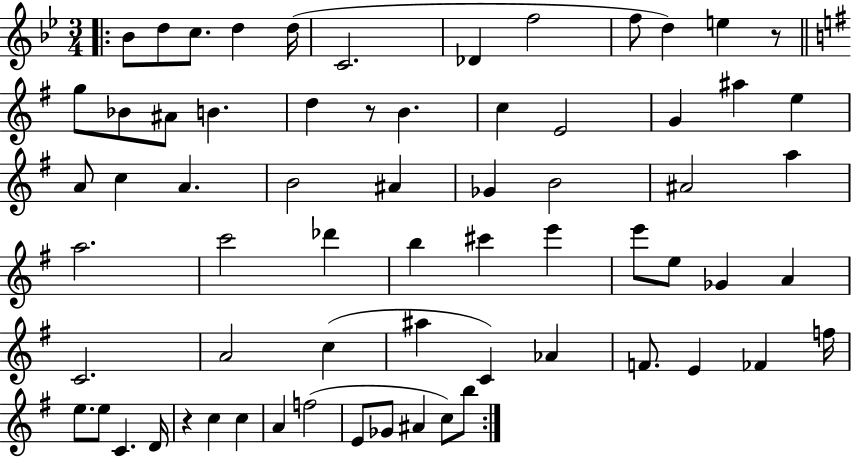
{
  \clef treble
  \numericTimeSignature
  \time 3/4
  \key bes \major
  \repeat volta 2 { \bar ".|:" bes'8 d''8 c''8. d''4 d''16( | c'2. | des'4 f''2 | f''8 d''4) e''4 r8 | \break \bar "||" \break \key g \major g''8 bes'8 ais'8 b'4. | d''4 r8 b'4. | c''4 e'2 | g'4 ais''4 e''4 | \break a'8 c''4 a'4. | b'2 ais'4 | ges'4 b'2 | ais'2 a''4 | \break a''2. | c'''2 des'''4 | b''4 cis'''4 e'''4 | e'''8 e''8 ges'4 a'4 | \break c'2. | a'2 c''4( | ais''4 c'4) aes'4 | f'8. e'4 fes'4 f''16 | \break e''8. e''8 c'4. d'16 | r4 c''4 c''4 | a'4 f''2( | e'8 ges'8 ais'4 c''8) b''8 | \break }
}